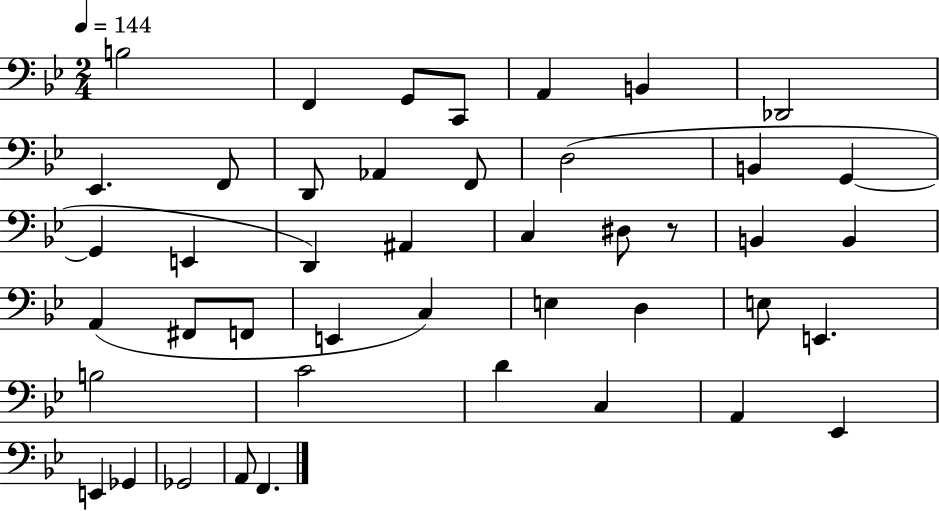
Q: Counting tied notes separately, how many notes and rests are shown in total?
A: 44